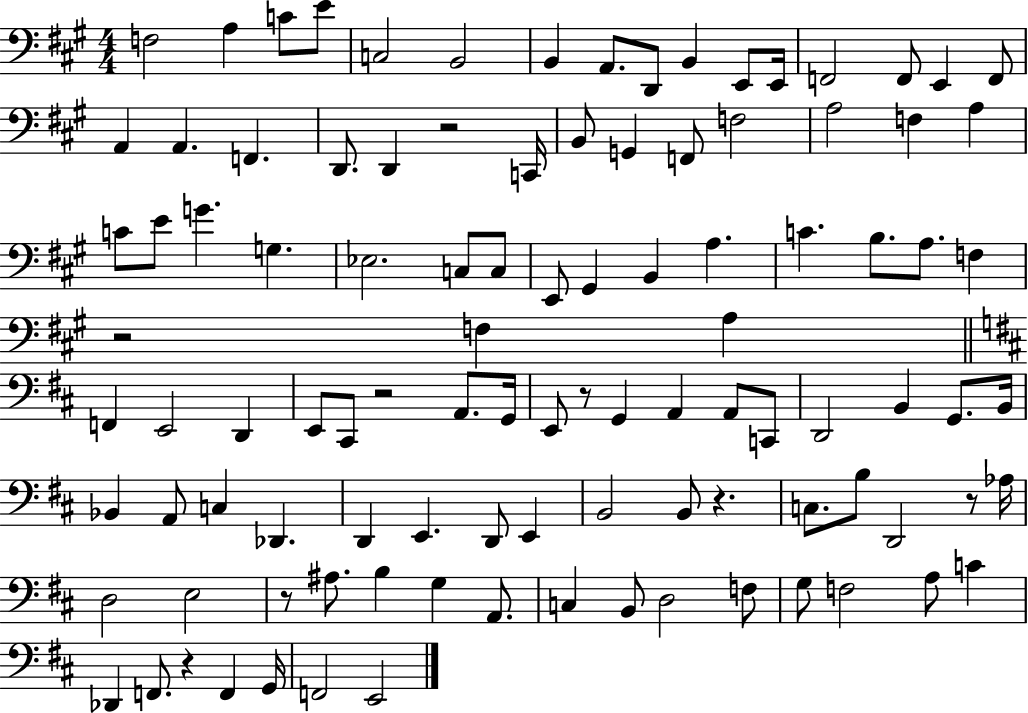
{
  \clef bass
  \numericTimeSignature
  \time 4/4
  \key a \major
  f2 a4 c'8 e'8 | c2 b,2 | b,4 a,8. d,8 b,4 e,8 e,16 | f,2 f,8 e,4 f,8 | \break a,4 a,4. f,4. | d,8. d,4 r2 c,16 | b,8 g,4 f,8 f2 | a2 f4 a4 | \break c'8 e'8 g'4. g4. | ees2. c8 c8 | e,8 gis,4 b,4 a4. | c'4. b8. a8. f4 | \break r2 f4 a4 | \bar "||" \break \key d \major f,4 e,2 d,4 | e,8 cis,8 r2 a,8. g,16 | e,8 r8 g,4 a,4 a,8 c,8 | d,2 b,4 g,8. b,16 | \break bes,4 a,8 c4 des,4. | d,4 e,4. d,8 e,4 | b,2 b,8 r4. | c8. b8 d,2 r8 aes16 | \break d2 e2 | r8 ais8. b4 g4 a,8. | c4 b,8 d2 f8 | g8 f2 a8 c'4 | \break des,4 f,8. r4 f,4 g,16 | f,2 e,2 | \bar "|."
}